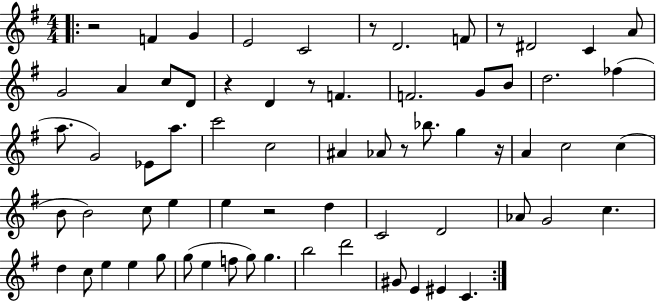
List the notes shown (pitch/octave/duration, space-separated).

R/h F4/q G4/q E4/h C4/h R/e D4/h. F4/e R/e D#4/h C4/q A4/e G4/h A4/q C5/e D4/e R/q D4/q R/e F4/q. F4/h. G4/e B4/e D5/h. Fb5/q A5/e. G4/h Eb4/e A5/e. C6/h C5/h A#4/q Ab4/e R/e Bb5/e. G5/q R/s A4/q C5/h C5/q B4/e B4/h C5/e E5/q E5/q R/h D5/q C4/h D4/h Ab4/e G4/h C5/q. D5/q C5/e E5/q E5/q G5/e G5/e E5/q F5/e G5/e G5/q. B5/h D6/h G#4/e E4/q E#4/q C4/q.